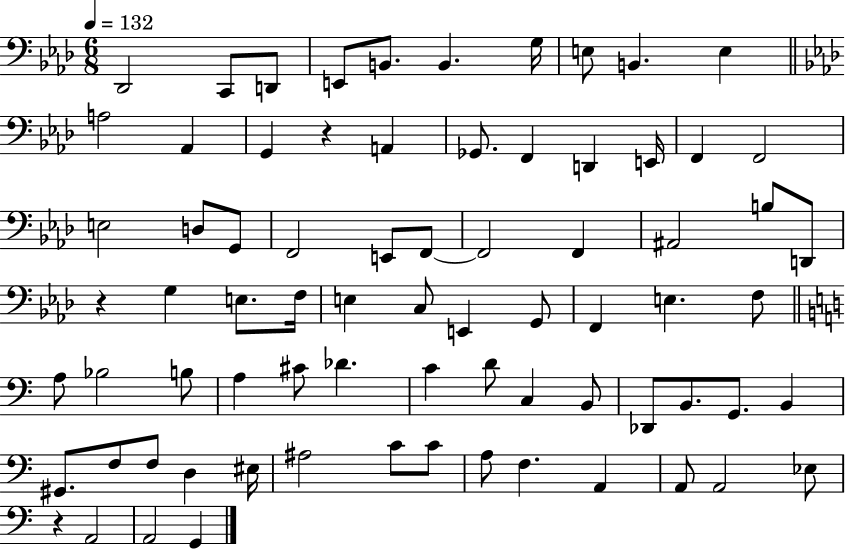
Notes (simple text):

Db2/h C2/e D2/e E2/e B2/e. B2/q. G3/s E3/e B2/q. E3/q A3/h Ab2/q G2/q R/q A2/q Gb2/e. F2/q D2/q E2/s F2/q F2/h E3/h D3/e G2/e F2/h E2/e F2/e F2/h F2/q A#2/h B3/e D2/e R/q G3/q E3/e. F3/s E3/q C3/e E2/q G2/e F2/q E3/q. F3/e A3/e Bb3/h B3/e A3/q C#4/e Db4/q. C4/q D4/e C3/q B2/e Db2/e B2/e. G2/e. B2/q G#2/e. F3/e F3/e D3/q E#3/s A#3/h C4/e C4/e A3/e F3/q. A2/q A2/e A2/h Eb3/e R/q A2/h A2/h G2/q